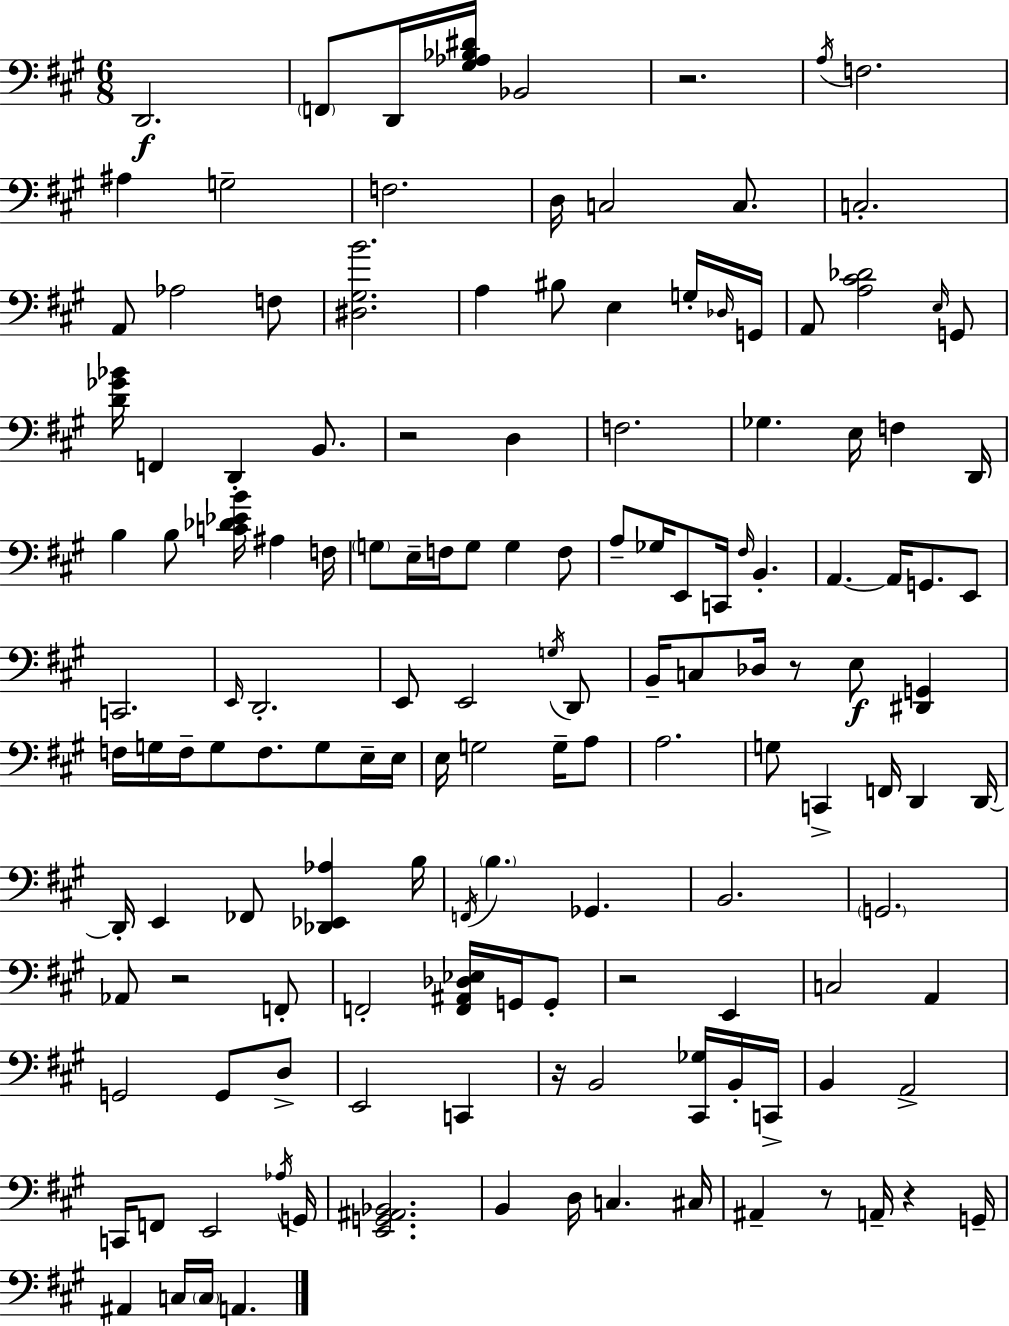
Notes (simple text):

D2/h. F2/e D2/s [G#3,Ab3,Bb3,D#4]/s Bb2/h R/h. {A3/s} F3/h. A#3/q G3/h F3/h. D3/s C3/h C3/e. C3/h. A2/e Ab3/h F3/e [D#3,G#3,B4]/h. A3/q B#3/e E3/q G3/s {Db3/s} G2/s A2/e [A3,C#4,Db4]/h {E3/s} G2/e [D4,Gb4,Bb4]/s F2/q D2/q B2/e. R/h D3/q F3/h. Gb3/q. E3/s F3/q D2/s B3/q B3/e [C4,Db4,Eb4,B4]/s A#3/q F3/s G3/e E3/s F3/s G3/e G3/q F3/e A3/e Gb3/s E2/e C2/s {F#3/s} B2/q. A2/q. A2/s G2/e. E2/e C2/h. {E2/s} D2/h. E2/e E2/h {G3/s} D2/e B2/s C3/e Db3/s R/e E3/e [D#2,G2]/q F3/s G3/s F3/s G3/e F3/e. G3/e E3/s E3/s E3/s G3/h G3/s A3/e A3/h. G3/e C2/q F2/s D2/q D2/s D2/s E2/q Fb2/e [Db2,Eb2,Ab3]/q B3/s {F2/s} B3/q. Gb2/q. B2/h. G2/h. Ab2/e R/h F2/e F2/h [F2,A#2,Db3,Eb3]/s G2/s G2/e R/h E2/q C3/h A2/q G2/h G2/e D3/e E2/h C2/q R/s B2/h [C#2,Gb3]/s B2/s C2/s B2/q A2/h C2/s F2/e E2/h {Ab3/s} G2/s [E2,G2,A#2,Bb2]/h. B2/q D3/s C3/q. C#3/s A#2/q R/e A2/s R/q G2/s A#2/q C3/s C3/s A2/q.